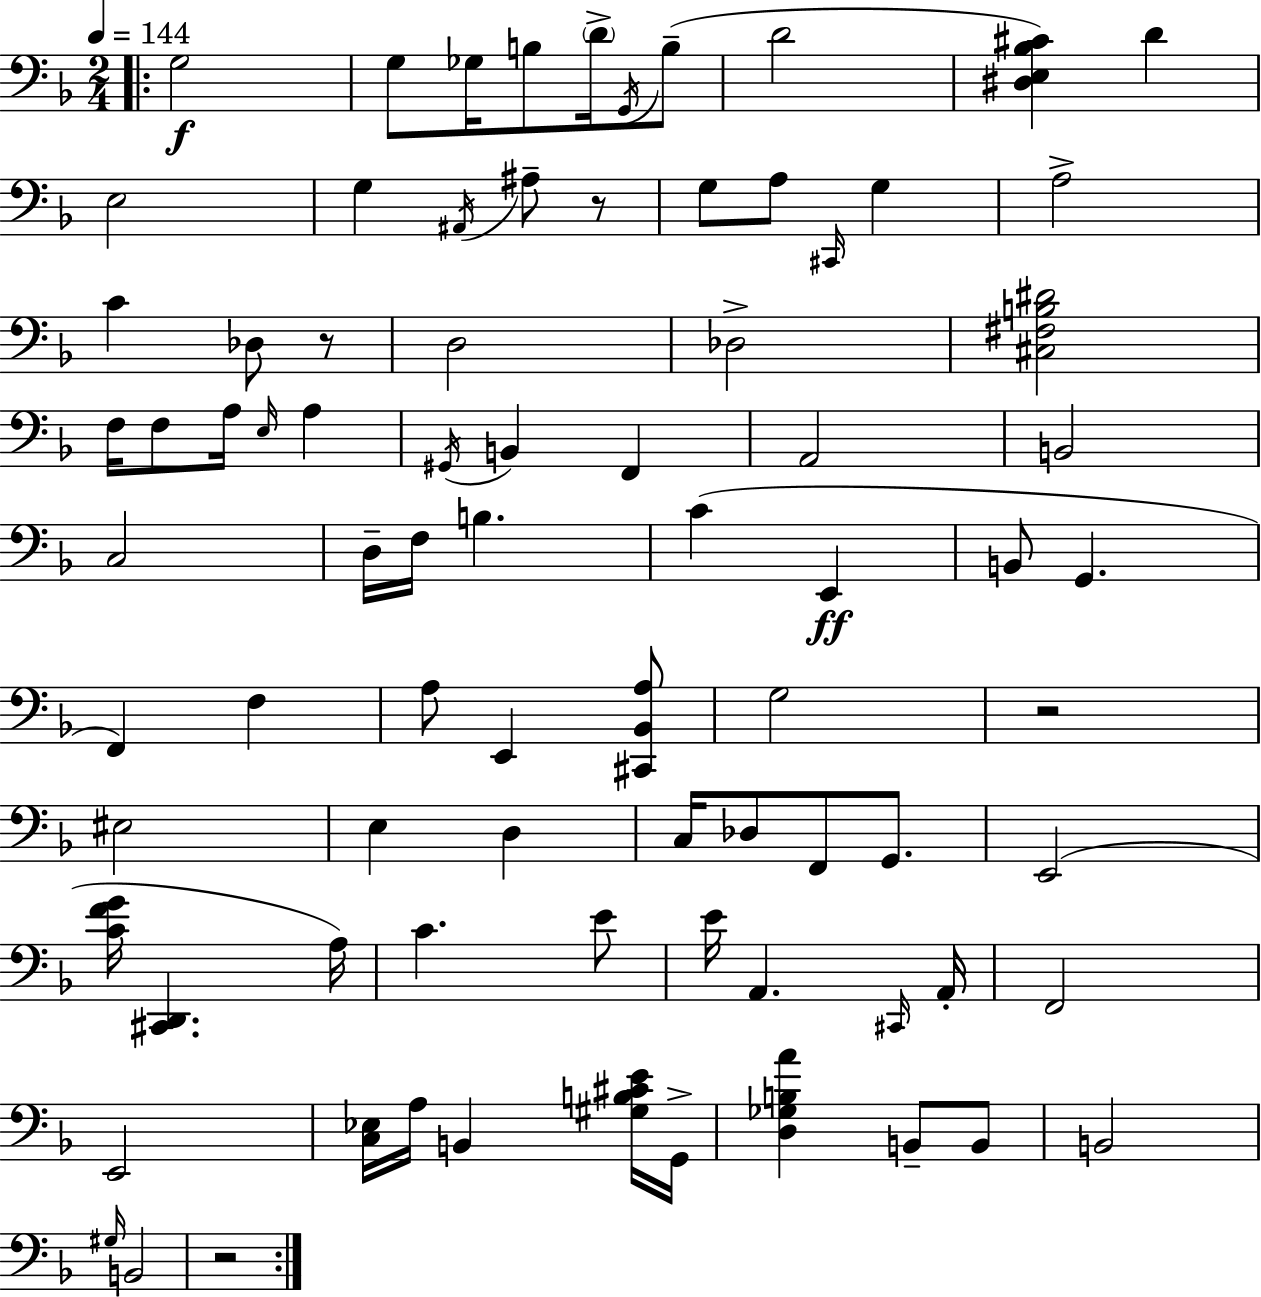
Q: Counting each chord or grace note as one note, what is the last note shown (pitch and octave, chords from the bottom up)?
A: B2